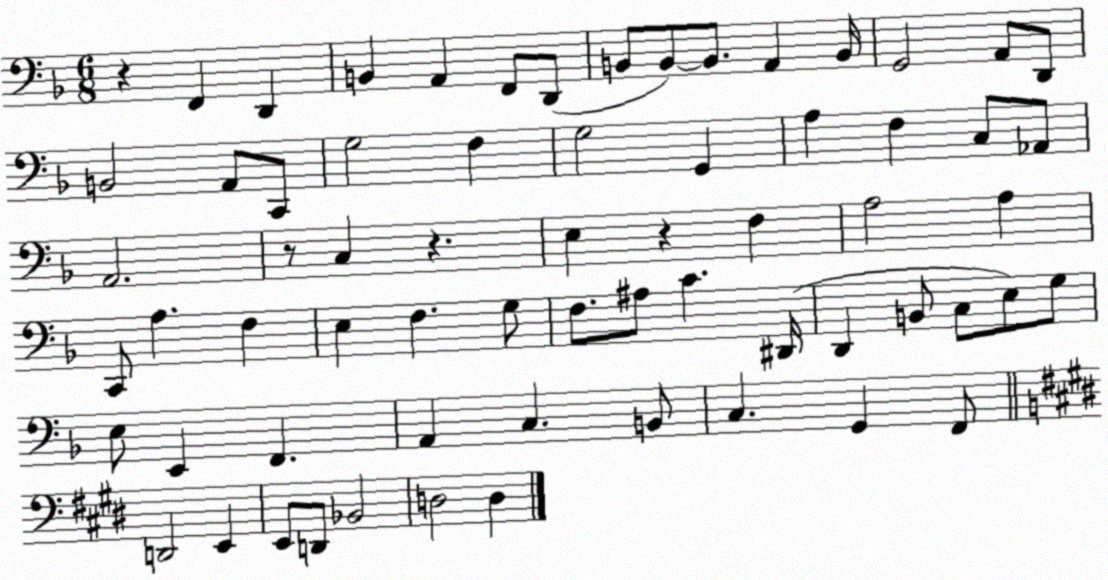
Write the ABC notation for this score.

X:1
T:
M:6/8
L:1/8
K:F clef=bass
z2 F,,2 D,,2 | =B,,2 A,,2 F,, (D,, | =B,, =B,,-) =B,,3/2 A,,2 =B,,/2 | G,,4 A,, D,, |
=B,,4 A,, C,, | G,4 F,2 | G,4 G,,2 | A,2 F,2 C, _A,, |
A,,6 | z C,2 z3 | E,2 z2 F,2 | A,4 A,2 |
C,, A,3 F,2 | E,2 F,3 G, | F,3/2 ^A, C3 (^D,,/2 | D,,2 =B,, C, E,) G, |
E, E,,2 F,,3 | A,,2 C,3 =B,, | C,3 G,,2 F,, ||
K:E clef=bass
=D,,4 E,,2 | E,, =D,, _B,,4 | =D,4 =D,2 |]